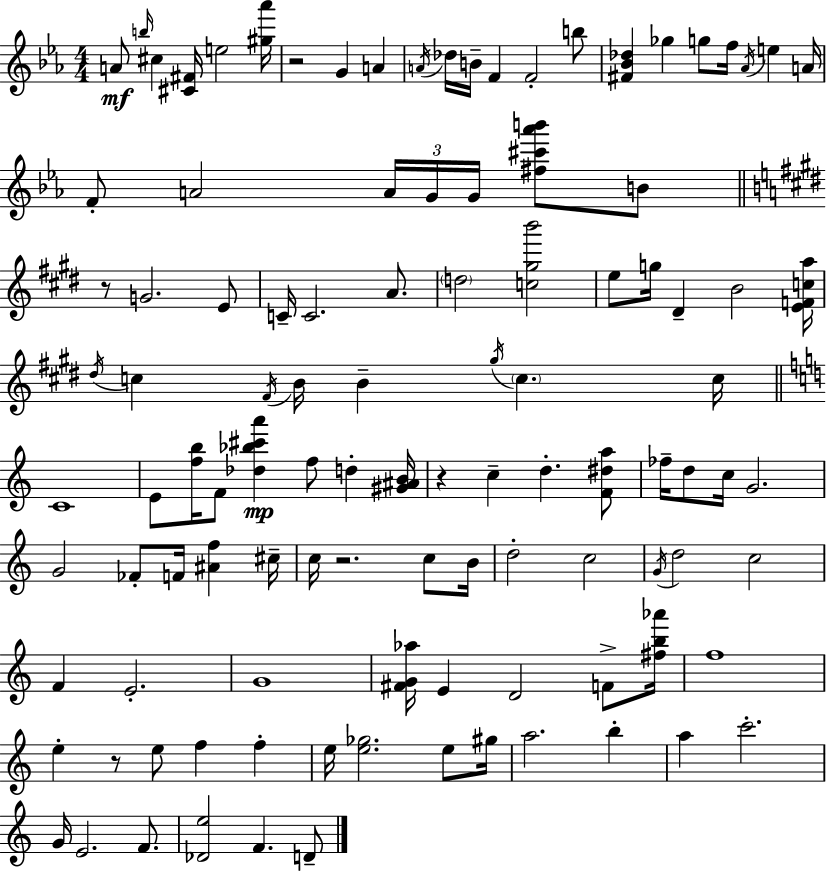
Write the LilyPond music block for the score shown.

{
  \clef treble
  \numericTimeSignature
  \time 4/4
  \key ees \major
  a'8\mf \grace { b''16 } cis''4 <cis' fis'>16 e''2 <gis'' aes'''>16 | r2 g'4 a'4 | \acciaccatura { a'16 } des''16 b'16-- f'4 f'2-. b''8 | <fis' bes' des''>4 ges''4 g''8 f''16 \acciaccatura { aes'16 } e''4 a'16 | \break f'8-. a'2 \tuplet 3/2 { a'16 g'16 g'16 } <fis'' cis''' aes''' b'''>8 b'8 | \bar "||" \break \key e \major r8 g'2. e'8 | c'16-- c'2. a'8. | \parenthesize d''2 <c'' gis'' b'''>2 | e''8 g''16 dis'4-- b'2 <e' f' c'' a''>16 | \break \acciaccatura { dis''16 } c''4 \acciaccatura { fis'16 } b'16 b'4-- \acciaccatura { gis''16 } \parenthesize c''4. c''16 | \bar "||" \break \key a \minor c'1 | e'8 <f'' b''>16 f'8 <des'' bes'' cis''' a'''>4\mp f''8 d''4-. <gis' ais' b'>16 | r4 c''4-- d''4.-. <f' dis'' a''>8 | fes''16-- d''8 c''16 g'2. | \break g'2 fes'8-. f'16 <ais' f''>4 cis''16-- | c''16 r2. c''8 b'16 | d''2-. c''2 | \acciaccatura { g'16 } d''2 c''2 | \break f'4 e'2.-. | g'1 | <fis' g' aes''>16 e'4 d'2 f'8-> <fis'' b'' aes'''>16 | f''1 | \break e''4-. r8 e''8 f''4 f''4-. | e''16 <e'' ges''>2. e''8 gis''16 | a''2. b''4-. | a''4 c'''2.-. | \break g'16 e'2. f'8. | <des' e''>2 f'4. d'8-- | \bar "|."
}